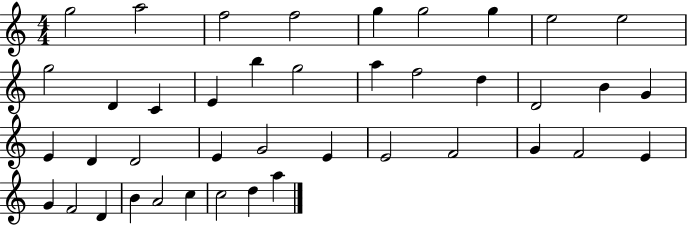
G5/h A5/h F5/h F5/h G5/q G5/h G5/q E5/h E5/h G5/h D4/q C4/q E4/q B5/q G5/h A5/q F5/h D5/q D4/h B4/q G4/q E4/q D4/q D4/h E4/q G4/h E4/q E4/h F4/h G4/q F4/h E4/q G4/q F4/h D4/q B4/q A4/h C5/q C5/h D5/q A5/q